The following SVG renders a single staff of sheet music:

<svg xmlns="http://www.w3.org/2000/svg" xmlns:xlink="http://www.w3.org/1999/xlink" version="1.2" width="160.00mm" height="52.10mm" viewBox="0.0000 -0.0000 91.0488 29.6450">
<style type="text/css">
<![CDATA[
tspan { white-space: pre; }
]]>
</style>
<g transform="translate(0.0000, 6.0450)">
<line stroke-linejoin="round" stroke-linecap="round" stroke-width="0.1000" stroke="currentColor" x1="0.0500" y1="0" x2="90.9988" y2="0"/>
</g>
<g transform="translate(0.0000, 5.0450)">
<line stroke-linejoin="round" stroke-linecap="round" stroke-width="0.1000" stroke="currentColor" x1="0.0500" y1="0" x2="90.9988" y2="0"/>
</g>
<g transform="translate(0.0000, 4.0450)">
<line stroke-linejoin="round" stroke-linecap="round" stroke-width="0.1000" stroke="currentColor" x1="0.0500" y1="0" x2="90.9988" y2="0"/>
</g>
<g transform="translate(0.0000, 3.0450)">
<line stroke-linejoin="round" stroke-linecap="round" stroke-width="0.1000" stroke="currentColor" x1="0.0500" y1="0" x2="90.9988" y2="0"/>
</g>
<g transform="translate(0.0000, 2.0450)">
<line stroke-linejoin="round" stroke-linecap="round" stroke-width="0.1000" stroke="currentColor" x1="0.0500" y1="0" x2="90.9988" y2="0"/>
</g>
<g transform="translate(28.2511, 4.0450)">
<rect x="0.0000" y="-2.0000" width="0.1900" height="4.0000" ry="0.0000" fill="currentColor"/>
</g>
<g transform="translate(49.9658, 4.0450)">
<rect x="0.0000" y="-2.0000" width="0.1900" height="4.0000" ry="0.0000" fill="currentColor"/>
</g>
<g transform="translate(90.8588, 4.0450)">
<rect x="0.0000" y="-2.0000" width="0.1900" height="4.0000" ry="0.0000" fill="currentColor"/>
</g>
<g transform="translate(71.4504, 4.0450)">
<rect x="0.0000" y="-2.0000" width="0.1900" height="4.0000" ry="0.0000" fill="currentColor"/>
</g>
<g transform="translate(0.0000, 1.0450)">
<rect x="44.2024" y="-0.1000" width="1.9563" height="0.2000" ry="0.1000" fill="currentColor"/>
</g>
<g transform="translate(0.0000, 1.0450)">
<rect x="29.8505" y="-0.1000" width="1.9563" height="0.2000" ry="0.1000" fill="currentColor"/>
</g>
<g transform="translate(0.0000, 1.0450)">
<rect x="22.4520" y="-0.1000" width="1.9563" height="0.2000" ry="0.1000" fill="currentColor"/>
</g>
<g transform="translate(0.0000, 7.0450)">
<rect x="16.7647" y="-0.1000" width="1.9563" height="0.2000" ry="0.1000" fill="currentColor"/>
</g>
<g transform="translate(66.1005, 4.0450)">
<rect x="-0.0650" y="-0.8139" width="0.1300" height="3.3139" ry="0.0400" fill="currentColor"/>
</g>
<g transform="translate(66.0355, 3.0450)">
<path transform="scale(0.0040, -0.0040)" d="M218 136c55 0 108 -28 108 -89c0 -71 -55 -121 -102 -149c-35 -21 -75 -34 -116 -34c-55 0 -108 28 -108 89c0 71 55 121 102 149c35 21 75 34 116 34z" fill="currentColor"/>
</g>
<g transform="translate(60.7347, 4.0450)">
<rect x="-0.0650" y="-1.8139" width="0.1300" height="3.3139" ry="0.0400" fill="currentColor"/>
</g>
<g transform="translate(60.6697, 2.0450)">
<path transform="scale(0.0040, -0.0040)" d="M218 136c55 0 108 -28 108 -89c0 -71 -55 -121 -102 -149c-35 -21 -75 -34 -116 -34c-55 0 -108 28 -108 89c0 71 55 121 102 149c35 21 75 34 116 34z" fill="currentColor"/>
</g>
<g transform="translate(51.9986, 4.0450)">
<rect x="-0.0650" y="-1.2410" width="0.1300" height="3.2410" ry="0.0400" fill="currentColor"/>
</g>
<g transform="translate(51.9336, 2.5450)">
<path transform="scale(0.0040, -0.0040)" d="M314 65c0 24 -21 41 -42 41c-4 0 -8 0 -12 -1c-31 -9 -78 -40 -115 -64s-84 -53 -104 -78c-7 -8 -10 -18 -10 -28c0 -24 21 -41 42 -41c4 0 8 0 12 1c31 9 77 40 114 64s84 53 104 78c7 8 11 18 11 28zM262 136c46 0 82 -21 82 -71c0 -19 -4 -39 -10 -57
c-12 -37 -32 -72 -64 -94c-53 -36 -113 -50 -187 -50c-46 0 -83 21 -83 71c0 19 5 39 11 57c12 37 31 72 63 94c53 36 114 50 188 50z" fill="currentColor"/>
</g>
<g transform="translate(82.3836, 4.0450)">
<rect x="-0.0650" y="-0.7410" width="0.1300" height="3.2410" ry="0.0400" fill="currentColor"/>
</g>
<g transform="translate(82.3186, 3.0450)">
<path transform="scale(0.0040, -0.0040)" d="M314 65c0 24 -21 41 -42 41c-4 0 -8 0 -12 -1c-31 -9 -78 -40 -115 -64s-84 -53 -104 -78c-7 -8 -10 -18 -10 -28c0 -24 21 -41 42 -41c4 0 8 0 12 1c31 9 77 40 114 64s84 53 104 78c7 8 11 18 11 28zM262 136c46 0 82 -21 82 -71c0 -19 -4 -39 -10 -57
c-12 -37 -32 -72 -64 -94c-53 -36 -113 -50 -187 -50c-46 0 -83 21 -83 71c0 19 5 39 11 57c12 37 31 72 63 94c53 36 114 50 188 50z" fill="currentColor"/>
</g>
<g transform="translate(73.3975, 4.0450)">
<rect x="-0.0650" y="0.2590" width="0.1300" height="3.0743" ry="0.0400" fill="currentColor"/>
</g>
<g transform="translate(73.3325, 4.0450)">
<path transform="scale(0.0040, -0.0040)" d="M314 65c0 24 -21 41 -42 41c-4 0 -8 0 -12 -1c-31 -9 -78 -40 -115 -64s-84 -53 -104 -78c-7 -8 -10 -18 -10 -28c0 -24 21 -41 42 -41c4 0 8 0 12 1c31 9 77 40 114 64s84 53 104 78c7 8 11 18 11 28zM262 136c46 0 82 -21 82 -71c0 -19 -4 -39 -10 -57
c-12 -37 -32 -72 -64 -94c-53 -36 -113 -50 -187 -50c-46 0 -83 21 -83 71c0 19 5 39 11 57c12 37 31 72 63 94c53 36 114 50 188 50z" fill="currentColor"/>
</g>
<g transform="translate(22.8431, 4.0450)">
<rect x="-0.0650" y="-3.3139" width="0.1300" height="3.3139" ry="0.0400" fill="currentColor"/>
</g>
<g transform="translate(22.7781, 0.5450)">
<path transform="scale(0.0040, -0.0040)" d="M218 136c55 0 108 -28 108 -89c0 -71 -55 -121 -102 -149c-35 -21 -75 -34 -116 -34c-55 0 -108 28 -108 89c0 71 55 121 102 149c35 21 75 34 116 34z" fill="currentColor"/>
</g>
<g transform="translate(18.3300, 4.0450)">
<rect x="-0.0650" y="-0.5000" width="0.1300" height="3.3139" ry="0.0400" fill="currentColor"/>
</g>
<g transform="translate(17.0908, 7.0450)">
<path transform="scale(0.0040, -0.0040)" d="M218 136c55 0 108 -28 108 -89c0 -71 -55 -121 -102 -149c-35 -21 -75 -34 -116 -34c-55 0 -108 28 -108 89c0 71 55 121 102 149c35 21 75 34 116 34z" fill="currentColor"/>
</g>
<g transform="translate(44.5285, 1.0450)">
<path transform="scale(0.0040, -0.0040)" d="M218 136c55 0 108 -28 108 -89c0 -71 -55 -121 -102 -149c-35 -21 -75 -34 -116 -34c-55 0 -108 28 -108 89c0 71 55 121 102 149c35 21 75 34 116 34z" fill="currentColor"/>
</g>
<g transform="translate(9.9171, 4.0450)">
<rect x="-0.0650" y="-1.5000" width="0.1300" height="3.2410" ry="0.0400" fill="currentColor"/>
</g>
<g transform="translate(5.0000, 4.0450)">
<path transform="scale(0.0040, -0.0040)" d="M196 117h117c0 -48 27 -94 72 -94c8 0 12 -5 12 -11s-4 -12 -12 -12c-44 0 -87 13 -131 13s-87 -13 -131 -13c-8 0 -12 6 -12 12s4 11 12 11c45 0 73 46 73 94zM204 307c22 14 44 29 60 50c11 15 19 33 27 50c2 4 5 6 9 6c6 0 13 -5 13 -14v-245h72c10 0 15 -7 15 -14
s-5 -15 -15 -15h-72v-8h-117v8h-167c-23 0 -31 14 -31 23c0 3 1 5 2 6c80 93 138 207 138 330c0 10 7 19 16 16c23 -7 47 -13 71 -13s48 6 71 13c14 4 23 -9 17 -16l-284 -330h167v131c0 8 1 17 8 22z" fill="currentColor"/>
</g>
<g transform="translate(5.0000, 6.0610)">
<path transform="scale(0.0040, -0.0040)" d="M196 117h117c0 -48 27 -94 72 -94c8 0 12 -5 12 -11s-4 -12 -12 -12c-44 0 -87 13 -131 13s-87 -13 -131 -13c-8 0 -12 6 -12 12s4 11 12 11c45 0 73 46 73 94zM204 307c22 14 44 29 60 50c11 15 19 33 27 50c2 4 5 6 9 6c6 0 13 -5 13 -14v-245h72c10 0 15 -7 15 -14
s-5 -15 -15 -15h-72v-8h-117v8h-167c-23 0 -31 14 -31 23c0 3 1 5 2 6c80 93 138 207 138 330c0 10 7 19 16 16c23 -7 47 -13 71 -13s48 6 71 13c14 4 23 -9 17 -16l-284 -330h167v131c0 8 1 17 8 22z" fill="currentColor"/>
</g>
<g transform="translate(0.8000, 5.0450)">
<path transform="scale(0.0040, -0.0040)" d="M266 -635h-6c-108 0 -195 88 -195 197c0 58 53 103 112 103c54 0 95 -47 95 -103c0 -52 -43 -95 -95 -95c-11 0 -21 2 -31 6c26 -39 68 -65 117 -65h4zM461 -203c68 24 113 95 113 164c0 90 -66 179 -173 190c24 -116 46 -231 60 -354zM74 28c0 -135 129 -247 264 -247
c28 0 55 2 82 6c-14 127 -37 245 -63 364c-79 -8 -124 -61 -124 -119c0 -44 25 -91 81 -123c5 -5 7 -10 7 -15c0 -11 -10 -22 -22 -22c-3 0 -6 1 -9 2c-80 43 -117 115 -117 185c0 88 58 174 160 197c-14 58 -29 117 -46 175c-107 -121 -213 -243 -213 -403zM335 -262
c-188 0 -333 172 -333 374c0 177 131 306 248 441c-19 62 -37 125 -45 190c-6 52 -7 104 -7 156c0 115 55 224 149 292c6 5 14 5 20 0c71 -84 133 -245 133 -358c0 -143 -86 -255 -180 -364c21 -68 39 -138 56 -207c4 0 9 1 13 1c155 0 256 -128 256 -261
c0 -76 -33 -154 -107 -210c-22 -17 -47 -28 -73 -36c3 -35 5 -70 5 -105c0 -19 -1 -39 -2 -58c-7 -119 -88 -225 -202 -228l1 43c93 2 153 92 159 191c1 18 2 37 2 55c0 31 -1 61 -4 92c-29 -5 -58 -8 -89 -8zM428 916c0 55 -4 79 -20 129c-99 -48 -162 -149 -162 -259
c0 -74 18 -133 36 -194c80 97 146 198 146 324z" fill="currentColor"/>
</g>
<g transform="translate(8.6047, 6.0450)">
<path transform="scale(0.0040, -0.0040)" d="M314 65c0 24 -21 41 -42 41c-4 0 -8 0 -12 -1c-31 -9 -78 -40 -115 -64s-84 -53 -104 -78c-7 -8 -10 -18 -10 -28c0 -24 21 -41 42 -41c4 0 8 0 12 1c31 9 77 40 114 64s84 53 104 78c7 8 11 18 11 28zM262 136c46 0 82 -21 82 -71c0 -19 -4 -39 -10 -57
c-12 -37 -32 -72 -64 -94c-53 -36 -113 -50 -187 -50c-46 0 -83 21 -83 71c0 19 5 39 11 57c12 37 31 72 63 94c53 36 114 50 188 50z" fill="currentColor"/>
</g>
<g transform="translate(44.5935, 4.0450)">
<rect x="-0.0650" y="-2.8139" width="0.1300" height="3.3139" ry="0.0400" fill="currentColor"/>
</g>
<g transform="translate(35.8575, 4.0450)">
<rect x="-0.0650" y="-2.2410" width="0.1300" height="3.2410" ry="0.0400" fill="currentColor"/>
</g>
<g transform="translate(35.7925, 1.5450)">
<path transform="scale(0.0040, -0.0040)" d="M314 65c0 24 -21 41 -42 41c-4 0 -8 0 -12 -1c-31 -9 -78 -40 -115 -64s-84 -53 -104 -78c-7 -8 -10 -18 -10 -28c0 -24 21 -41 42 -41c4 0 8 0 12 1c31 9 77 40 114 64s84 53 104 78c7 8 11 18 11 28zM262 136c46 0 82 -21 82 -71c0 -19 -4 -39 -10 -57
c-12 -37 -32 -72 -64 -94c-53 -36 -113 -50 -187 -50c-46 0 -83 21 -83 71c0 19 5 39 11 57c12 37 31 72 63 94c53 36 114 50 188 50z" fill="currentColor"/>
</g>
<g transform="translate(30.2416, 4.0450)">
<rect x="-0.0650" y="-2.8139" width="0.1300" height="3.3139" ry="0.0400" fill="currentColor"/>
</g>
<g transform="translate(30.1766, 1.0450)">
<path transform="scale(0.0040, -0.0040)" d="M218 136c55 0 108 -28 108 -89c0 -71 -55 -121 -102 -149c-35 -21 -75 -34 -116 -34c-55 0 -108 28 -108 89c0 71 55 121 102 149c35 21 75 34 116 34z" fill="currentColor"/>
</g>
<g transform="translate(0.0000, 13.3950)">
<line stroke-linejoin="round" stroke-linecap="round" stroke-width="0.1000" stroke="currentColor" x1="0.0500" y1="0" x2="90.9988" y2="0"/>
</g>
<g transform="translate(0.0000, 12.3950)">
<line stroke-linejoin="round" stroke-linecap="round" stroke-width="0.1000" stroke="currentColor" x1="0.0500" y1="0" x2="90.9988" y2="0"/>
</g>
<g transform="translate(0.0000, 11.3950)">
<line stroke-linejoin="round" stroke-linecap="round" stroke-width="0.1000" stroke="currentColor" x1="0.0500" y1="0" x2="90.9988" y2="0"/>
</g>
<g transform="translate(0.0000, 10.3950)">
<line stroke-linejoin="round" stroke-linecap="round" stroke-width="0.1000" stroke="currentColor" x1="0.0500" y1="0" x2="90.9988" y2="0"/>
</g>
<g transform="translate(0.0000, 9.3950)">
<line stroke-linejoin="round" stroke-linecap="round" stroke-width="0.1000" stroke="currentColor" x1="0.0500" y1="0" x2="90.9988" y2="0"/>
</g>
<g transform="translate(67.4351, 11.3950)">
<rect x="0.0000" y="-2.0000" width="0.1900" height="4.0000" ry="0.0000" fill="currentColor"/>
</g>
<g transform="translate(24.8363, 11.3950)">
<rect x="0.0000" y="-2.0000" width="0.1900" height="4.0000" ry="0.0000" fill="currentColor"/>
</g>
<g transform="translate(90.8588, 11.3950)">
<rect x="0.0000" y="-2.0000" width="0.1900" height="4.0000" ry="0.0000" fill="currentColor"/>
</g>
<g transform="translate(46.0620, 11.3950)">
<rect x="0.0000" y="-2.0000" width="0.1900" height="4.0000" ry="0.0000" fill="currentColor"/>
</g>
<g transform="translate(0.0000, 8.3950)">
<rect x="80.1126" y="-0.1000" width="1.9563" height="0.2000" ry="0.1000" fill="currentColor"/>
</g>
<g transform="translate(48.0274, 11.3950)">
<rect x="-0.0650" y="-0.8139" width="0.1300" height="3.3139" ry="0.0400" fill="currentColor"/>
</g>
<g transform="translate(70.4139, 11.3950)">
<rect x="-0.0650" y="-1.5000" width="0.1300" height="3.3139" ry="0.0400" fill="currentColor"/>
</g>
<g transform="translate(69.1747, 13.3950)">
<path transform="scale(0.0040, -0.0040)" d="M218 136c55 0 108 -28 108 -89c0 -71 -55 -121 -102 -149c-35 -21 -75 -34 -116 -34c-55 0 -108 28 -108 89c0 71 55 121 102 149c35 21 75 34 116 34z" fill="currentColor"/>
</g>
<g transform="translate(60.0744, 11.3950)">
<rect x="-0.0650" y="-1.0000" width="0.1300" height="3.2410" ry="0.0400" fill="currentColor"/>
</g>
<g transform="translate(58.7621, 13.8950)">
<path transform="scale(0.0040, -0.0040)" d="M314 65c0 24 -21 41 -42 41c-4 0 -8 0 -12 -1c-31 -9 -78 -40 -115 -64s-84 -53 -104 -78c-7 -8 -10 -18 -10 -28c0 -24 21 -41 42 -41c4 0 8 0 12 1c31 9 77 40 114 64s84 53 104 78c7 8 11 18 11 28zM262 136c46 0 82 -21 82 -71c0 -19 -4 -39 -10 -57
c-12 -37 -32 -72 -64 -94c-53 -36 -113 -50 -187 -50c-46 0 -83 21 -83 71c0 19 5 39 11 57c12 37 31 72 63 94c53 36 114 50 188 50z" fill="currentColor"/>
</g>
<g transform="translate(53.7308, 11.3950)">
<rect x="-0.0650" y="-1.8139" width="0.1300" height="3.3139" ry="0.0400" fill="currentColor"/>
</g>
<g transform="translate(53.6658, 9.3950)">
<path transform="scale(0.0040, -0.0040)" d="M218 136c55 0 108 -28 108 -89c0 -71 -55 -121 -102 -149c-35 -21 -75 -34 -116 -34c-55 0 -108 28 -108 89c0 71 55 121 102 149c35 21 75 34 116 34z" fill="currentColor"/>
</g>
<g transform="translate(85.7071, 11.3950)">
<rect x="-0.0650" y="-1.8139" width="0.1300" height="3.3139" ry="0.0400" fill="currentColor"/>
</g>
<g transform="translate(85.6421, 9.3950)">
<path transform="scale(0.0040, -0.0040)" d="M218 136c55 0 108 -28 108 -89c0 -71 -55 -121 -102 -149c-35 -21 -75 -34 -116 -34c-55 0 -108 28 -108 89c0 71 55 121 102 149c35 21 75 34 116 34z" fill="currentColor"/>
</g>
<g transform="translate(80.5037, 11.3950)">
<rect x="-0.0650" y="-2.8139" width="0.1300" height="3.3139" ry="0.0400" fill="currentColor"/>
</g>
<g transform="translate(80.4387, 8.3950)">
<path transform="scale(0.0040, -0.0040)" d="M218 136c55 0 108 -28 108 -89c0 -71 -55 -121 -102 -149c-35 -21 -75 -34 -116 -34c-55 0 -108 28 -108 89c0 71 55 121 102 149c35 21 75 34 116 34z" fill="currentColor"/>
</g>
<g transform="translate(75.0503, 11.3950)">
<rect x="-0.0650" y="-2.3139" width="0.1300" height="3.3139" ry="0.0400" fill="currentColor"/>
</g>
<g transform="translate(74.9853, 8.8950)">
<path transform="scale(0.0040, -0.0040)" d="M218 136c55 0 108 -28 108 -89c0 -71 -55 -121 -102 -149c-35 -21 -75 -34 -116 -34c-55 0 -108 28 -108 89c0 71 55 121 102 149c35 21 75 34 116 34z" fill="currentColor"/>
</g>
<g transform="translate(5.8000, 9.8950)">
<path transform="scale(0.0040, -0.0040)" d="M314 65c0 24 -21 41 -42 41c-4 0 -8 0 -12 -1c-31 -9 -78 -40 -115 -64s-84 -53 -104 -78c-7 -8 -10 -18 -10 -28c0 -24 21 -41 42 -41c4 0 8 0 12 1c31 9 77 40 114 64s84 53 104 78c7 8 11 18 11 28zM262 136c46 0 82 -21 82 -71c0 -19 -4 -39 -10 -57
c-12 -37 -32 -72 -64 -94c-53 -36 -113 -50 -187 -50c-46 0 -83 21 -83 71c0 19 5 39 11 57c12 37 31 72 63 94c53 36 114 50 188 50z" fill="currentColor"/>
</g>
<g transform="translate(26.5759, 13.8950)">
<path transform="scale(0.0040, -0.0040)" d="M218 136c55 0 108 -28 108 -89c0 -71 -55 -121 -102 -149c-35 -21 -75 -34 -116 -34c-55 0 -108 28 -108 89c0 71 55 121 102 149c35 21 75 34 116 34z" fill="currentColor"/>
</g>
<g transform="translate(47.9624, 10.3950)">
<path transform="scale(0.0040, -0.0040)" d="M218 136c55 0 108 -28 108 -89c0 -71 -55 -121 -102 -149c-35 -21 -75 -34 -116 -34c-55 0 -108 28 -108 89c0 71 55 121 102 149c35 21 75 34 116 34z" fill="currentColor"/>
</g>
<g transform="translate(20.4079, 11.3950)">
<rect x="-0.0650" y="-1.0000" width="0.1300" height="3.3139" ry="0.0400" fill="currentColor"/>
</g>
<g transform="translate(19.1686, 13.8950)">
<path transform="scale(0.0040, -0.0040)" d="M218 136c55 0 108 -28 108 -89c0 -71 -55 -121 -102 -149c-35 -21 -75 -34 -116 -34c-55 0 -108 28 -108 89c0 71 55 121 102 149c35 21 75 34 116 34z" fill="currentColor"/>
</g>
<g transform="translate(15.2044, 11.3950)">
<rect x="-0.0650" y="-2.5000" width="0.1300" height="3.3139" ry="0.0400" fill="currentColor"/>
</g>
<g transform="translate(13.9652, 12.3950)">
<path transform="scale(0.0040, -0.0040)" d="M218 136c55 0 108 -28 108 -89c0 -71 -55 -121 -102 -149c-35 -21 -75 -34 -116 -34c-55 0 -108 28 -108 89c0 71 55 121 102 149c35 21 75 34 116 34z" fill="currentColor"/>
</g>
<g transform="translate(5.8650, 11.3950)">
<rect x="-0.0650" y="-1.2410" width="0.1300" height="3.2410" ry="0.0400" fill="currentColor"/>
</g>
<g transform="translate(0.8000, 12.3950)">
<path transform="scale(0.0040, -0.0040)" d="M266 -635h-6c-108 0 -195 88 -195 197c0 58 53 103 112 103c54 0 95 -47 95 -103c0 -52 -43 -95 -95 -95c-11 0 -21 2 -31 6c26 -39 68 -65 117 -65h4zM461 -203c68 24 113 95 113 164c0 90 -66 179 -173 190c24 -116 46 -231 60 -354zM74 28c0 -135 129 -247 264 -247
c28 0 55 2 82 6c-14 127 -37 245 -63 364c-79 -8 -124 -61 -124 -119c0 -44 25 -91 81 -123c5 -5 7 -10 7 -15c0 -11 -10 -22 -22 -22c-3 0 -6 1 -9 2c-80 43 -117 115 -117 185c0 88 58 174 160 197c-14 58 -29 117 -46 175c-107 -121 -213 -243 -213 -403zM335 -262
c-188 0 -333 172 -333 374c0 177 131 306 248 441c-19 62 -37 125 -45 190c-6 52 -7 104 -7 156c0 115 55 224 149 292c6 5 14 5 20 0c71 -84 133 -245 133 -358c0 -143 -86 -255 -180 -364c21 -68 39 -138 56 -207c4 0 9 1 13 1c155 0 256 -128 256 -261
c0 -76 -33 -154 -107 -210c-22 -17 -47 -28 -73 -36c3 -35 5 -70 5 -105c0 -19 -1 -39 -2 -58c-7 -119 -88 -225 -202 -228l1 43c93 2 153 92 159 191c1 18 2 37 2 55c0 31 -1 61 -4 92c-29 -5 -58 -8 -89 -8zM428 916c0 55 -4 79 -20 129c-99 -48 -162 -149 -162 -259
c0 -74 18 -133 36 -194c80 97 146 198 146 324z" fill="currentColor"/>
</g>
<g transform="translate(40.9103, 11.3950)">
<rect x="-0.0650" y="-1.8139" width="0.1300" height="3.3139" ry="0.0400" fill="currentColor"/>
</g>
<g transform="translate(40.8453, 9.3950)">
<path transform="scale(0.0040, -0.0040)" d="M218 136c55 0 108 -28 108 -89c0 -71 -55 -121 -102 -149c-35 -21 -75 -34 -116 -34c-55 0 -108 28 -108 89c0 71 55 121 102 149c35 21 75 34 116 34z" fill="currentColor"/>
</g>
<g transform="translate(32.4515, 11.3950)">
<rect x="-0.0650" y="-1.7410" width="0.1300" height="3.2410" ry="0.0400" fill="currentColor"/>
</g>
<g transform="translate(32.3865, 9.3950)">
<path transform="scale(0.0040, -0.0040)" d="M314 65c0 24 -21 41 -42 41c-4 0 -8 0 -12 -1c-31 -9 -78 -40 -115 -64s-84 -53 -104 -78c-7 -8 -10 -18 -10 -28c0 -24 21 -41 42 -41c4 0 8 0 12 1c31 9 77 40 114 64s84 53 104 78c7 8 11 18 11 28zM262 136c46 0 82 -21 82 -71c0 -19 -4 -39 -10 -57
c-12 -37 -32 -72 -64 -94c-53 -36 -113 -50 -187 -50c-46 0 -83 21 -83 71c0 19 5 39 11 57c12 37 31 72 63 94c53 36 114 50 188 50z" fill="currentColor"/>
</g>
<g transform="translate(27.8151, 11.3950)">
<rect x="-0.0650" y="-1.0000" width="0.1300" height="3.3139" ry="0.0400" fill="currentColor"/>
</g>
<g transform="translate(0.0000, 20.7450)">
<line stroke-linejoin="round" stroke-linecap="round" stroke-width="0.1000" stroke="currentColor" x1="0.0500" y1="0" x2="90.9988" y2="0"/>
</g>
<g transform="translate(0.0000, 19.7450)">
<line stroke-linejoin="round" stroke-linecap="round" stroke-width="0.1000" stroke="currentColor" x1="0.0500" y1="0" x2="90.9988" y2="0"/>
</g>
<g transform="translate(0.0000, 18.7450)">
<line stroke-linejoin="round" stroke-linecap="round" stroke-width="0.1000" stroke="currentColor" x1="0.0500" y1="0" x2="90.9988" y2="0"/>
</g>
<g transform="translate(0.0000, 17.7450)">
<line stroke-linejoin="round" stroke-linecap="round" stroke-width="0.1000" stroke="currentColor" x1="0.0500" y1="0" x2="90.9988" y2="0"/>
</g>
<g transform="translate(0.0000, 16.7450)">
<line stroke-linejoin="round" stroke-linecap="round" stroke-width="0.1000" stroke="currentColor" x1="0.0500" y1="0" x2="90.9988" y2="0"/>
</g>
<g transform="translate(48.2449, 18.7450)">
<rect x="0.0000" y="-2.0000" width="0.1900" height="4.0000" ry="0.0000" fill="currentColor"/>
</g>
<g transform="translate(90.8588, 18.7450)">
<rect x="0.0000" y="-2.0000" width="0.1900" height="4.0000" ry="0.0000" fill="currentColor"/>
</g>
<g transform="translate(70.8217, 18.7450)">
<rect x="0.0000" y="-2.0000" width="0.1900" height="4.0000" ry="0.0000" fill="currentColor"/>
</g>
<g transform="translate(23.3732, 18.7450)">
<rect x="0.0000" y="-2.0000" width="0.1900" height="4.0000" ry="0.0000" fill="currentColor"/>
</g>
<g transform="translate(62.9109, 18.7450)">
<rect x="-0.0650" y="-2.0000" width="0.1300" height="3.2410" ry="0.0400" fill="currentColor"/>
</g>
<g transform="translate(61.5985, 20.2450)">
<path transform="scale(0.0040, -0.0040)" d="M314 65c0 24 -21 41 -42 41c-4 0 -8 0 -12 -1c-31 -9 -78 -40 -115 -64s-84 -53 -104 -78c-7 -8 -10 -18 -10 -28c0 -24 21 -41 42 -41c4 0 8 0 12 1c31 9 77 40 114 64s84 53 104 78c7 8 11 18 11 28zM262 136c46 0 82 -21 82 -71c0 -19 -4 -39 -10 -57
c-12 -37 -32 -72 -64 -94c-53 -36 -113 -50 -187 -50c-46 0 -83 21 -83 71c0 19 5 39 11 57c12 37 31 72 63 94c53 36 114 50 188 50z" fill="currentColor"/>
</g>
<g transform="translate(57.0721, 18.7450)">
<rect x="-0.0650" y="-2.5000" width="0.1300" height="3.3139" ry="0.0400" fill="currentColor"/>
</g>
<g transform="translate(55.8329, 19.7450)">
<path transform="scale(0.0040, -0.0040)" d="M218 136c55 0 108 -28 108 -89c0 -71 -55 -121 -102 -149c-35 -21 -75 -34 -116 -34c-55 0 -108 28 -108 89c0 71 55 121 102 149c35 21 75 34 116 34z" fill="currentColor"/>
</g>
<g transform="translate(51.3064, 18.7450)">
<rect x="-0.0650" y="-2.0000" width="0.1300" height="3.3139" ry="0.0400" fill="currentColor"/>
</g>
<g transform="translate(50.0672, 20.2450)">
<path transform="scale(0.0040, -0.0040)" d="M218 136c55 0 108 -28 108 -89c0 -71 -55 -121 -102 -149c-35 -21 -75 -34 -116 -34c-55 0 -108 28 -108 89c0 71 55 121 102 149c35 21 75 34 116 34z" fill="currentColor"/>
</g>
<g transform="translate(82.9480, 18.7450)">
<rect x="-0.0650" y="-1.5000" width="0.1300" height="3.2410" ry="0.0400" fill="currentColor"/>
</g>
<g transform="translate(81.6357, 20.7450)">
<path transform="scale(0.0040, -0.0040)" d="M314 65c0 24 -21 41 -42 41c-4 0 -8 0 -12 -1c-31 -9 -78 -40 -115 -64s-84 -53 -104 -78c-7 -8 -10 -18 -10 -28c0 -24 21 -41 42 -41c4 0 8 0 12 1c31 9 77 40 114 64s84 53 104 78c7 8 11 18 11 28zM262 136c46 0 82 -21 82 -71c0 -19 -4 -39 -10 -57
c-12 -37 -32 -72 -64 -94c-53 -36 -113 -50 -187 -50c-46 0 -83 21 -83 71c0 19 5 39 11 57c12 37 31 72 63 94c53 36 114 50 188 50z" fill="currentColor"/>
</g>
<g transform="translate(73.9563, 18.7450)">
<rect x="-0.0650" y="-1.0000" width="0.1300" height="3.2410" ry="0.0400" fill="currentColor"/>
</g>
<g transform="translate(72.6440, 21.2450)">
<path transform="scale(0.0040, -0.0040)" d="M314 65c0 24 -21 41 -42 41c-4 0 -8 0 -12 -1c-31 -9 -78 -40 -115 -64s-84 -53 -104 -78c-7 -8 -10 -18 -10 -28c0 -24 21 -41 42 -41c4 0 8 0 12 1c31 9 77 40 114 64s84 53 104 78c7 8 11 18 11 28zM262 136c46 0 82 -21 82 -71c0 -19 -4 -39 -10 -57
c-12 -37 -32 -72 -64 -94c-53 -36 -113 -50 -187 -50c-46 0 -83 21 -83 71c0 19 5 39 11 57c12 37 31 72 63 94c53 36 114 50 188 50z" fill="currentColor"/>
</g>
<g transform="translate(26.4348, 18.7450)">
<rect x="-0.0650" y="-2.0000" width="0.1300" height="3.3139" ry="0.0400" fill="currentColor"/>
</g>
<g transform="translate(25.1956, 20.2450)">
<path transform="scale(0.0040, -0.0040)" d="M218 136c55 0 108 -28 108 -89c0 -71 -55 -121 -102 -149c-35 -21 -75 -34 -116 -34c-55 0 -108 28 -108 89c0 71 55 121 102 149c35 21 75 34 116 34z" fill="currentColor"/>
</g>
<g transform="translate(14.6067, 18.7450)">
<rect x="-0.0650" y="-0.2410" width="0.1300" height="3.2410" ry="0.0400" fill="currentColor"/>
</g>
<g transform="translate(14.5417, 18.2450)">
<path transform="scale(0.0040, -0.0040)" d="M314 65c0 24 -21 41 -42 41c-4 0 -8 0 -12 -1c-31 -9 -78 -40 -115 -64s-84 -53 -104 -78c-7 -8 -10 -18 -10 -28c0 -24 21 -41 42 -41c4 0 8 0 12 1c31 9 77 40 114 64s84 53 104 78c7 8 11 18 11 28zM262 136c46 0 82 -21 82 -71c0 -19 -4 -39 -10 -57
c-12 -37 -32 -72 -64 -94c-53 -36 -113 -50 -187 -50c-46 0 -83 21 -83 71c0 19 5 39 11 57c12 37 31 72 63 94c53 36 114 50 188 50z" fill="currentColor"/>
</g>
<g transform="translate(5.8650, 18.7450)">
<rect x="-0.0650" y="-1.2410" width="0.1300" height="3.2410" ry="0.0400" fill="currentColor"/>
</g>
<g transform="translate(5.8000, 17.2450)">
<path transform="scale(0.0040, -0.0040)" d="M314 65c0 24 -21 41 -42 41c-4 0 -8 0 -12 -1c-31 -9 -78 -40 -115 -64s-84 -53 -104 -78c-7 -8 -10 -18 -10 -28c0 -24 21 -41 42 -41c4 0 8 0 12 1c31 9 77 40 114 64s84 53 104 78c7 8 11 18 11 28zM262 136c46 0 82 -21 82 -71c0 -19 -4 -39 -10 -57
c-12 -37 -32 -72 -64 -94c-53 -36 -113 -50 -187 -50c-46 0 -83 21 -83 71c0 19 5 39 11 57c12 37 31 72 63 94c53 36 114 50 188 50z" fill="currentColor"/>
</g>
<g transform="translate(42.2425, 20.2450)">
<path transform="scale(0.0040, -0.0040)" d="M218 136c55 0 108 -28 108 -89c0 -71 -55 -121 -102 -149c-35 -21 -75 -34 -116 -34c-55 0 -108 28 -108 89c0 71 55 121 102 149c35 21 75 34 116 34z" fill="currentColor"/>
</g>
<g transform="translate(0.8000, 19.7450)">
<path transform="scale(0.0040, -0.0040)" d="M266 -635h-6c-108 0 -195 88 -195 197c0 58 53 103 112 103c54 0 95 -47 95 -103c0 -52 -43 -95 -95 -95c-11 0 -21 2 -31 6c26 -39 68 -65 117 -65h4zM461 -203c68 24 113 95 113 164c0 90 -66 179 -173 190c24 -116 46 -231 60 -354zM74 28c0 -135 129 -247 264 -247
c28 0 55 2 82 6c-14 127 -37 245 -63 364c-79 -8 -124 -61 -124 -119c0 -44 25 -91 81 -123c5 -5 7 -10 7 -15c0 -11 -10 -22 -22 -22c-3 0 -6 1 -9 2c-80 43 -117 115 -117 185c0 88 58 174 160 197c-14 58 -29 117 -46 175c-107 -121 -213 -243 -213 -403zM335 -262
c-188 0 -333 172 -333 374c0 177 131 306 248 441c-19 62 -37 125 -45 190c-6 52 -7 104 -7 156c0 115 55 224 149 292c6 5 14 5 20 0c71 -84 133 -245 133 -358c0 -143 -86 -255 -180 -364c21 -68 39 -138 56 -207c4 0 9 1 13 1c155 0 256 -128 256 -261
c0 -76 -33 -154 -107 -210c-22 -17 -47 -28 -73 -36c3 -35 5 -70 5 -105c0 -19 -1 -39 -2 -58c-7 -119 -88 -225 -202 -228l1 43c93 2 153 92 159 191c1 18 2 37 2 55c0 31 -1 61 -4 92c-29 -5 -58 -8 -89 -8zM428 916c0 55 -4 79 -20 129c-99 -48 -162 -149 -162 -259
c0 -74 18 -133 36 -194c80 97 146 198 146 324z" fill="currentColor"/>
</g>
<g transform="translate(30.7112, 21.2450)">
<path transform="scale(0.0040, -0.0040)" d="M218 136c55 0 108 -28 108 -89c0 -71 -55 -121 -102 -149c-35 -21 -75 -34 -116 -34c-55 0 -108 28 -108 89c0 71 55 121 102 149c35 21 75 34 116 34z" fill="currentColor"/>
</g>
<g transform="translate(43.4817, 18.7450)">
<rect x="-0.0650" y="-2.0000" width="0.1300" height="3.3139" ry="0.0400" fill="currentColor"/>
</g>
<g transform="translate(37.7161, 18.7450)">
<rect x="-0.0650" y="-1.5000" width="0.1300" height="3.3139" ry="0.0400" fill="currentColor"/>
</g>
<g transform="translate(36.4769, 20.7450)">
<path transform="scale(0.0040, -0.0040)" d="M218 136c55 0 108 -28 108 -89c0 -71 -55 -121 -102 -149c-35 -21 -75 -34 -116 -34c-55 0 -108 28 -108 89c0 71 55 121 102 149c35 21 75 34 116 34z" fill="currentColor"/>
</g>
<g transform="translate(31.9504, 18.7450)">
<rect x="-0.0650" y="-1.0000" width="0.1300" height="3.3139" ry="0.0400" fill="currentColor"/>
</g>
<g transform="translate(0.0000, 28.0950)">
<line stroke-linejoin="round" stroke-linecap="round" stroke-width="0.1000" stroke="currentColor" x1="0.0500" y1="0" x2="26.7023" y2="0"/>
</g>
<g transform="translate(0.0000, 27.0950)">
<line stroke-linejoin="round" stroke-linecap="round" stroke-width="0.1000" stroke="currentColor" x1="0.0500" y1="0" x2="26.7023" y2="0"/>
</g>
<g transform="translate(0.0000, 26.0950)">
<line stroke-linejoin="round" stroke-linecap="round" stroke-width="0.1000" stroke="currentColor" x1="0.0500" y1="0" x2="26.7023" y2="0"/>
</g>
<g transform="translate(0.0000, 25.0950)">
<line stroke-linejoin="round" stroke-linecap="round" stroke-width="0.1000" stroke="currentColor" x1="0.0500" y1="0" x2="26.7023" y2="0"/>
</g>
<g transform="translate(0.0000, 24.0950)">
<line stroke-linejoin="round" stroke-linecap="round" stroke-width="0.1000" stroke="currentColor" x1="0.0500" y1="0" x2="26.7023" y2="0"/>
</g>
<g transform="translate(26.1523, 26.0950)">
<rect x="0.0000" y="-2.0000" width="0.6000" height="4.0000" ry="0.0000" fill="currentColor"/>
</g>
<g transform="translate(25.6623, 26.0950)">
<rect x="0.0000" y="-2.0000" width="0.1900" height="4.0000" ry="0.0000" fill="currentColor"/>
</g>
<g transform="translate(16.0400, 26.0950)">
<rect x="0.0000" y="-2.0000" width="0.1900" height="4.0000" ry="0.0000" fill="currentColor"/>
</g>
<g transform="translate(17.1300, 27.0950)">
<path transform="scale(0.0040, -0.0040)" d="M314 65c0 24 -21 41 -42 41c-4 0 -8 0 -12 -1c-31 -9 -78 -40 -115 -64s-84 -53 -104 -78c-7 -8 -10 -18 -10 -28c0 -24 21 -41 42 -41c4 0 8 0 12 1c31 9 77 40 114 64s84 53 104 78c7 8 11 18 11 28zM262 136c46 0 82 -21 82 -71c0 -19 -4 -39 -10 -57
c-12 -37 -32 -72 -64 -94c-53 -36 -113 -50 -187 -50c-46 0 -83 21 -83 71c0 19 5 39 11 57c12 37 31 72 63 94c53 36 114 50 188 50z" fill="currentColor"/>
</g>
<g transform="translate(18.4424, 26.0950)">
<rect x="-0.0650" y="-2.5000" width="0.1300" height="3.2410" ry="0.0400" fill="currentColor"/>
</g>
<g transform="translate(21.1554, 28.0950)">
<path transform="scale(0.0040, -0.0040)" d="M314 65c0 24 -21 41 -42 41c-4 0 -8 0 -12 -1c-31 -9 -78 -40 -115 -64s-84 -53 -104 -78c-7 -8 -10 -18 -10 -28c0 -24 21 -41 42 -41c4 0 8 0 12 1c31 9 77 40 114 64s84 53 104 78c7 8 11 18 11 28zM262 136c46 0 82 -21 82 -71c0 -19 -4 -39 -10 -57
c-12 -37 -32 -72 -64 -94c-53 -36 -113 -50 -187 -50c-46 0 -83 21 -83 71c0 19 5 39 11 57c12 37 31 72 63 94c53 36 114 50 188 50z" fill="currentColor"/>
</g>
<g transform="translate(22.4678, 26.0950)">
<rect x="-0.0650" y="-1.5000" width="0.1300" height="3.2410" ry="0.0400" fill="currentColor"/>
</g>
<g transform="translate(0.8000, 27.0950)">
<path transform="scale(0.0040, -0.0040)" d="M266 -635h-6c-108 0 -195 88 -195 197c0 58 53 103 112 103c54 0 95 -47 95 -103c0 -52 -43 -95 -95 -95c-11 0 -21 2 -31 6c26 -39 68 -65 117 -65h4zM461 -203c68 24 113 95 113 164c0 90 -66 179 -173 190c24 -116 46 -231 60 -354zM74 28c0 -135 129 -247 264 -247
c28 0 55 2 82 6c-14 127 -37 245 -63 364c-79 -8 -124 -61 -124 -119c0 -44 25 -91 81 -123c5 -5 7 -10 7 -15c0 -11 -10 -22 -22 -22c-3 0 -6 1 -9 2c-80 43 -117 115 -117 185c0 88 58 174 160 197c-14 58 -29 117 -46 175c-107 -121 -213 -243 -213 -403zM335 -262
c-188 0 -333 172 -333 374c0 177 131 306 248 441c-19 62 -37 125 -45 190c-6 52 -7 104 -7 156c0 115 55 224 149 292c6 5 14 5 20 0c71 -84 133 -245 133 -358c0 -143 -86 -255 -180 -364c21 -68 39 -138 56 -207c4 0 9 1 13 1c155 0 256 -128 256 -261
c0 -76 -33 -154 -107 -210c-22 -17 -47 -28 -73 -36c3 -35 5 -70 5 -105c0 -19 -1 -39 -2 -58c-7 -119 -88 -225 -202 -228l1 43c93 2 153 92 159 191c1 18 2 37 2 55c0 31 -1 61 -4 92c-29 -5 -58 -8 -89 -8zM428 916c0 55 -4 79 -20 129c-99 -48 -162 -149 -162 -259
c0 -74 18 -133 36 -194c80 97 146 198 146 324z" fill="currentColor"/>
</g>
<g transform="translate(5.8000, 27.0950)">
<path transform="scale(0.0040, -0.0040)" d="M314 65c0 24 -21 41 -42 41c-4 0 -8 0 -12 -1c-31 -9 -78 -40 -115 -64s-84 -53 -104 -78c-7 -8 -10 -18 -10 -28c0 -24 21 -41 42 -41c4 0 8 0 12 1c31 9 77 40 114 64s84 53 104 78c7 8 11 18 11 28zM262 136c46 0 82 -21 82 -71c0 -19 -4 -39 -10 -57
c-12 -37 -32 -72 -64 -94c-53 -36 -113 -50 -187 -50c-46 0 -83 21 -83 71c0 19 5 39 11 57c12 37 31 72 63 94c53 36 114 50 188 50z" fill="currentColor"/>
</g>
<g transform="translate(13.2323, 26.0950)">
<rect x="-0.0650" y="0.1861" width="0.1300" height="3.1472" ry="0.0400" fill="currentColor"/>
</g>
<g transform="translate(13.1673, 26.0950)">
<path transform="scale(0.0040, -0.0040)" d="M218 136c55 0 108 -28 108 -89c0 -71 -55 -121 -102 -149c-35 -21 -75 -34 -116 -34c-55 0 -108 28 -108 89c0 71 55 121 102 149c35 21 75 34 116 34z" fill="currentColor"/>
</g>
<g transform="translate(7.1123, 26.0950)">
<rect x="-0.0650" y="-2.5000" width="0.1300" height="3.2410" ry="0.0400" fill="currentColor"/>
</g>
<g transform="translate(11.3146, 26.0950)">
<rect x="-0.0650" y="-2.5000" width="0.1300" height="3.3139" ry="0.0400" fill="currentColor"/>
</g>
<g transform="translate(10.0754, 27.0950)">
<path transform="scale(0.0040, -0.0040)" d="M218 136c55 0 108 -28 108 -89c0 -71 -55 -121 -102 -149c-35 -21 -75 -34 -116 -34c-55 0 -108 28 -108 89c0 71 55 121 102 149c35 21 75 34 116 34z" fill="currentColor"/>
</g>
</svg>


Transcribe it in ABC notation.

X:1
T:
M:4/4
L:1/8
K:C
E4 C2 b2 | a2 g4 a2 | e4 f2 d2 | B4 d4 |
e4 G2 D2 | D2 f4 f2 | d2 f2 D4 | E2 g2 a2 f2 |
e4 c4 | F2 D2 E2 F2 | F2 G2 F4 | D4 E4 |
G4 G2 B2 | G4 E4 |]